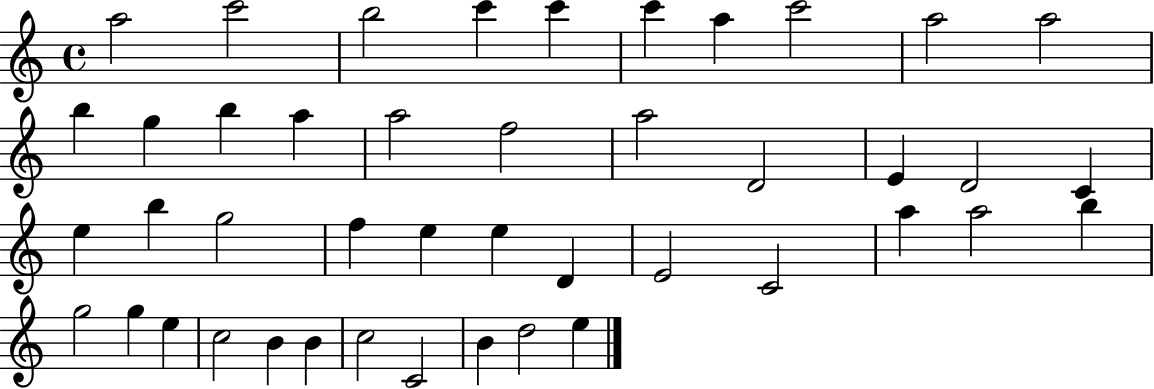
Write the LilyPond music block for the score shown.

{
  \clef treble
  \time 4/4
  \defaultTimeSignature
  \key c \major
  a''2 c'''2 | b''2 c'''4 c'''4 | c'''4 a''4 c'''2 | a''2 a''2 | \break b''4 g''4 b''4 a''4 | a''2 f''2 | a''2 d'2 | e'4 d'2 c'4 | \break e''4 b''4 g''2 | f''4 e''4 e''4 d'4 | e'2 c'2 | a''4 a''2 b''4 | \break g''2 g''4 e''4 | c''2 b'4 b'4 | c''2 c'2 | b'4 d''2 e''4 | \break \bar "|."
}